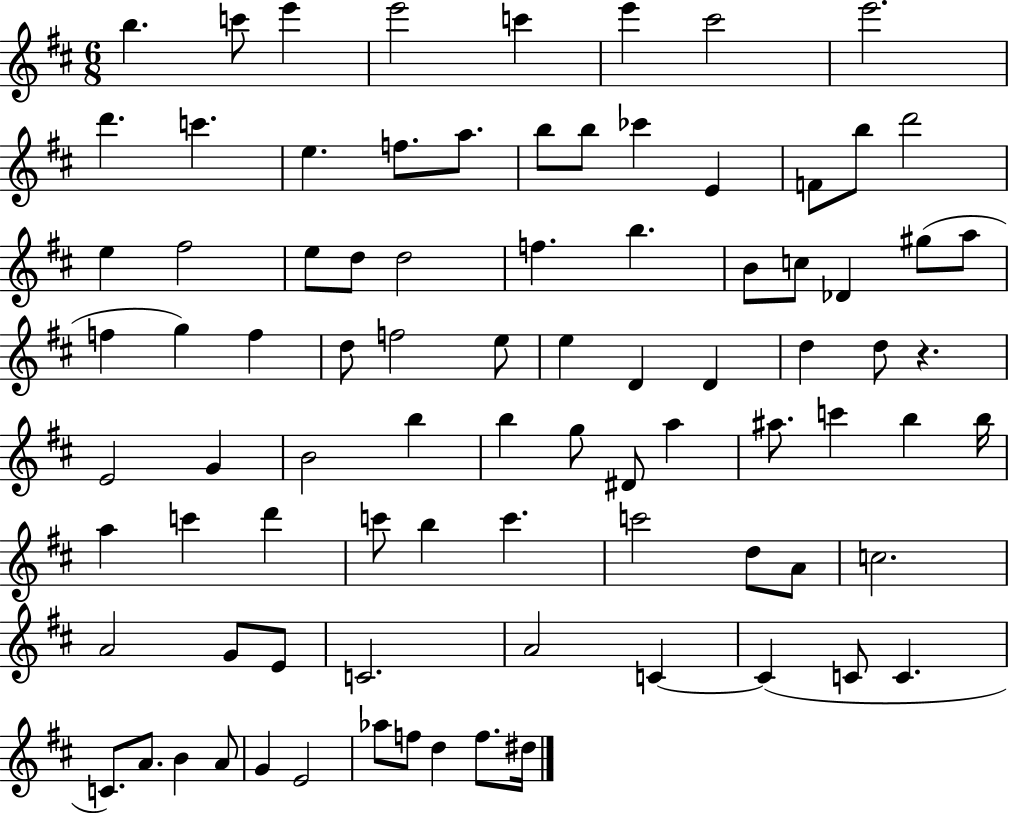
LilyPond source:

{
  \clef treble
  \numericTimeSignature
  \time 6/8
  \key d \major
  b''4. c'''8 e'''4 | e'''2 c'''4 | e'''4 cis'''2 | e'''2. | \break d'''4. c'''4. | e''4. f''8. a''8. | b''8 b''8 ces'''4 e'4 | f'8 b''8 d'''2 | \break e''4 fis''2 | e''8 d''8 d''2 | f''4. b''4. | b'8 c''8 des'4 gis''8( a''8 | \break f''4 g''4) f''4 | d''8 f''2 e''8 | e''4 d'4 d'4 | d''4 d''8 r4. | \break e'2 g'4 | b'2 b''4 | b''4 g''8 dis'8 a''4 | ais''8. c'''4 b''4 b''16 | \break a''4 c'''4 d'''4 | c'''8 b''4 c'''4. | c'''2 d''8 a'8 | c''2. | \break a'2 g'8 e'8 | c'2. | a'2 c'4~ | c'4( c'8 c'4. | \break c'8.) a'8. b'4 a'8 | g'4 e'2 | aes''8 f''8 d''4 f''8. dis''16 | \bar "|."
}